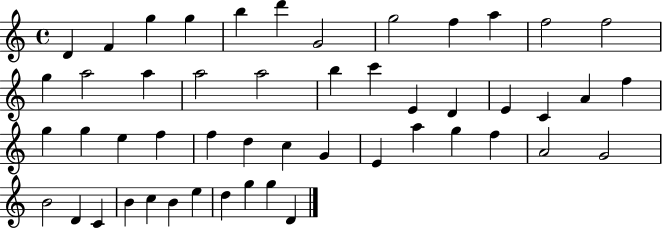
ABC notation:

X:1
T:
M:C
L:1/8
K:C
D2 F2 g2 g2 | b2 d'2 G4 | g4 f2 a2 | f4 f4 |
g2 a4 a2 | a4 a4 | b2 c'2 E2 D2 | E2 C2 A2 f2 |
g2 g2 e2 f2 | f2 d2 c2 G2 | E2 a2 g2 f2 | A4 G4 |
B4 D2 C2 | B2 c2 B2 e2 | d2 g2 g2 D2 |]